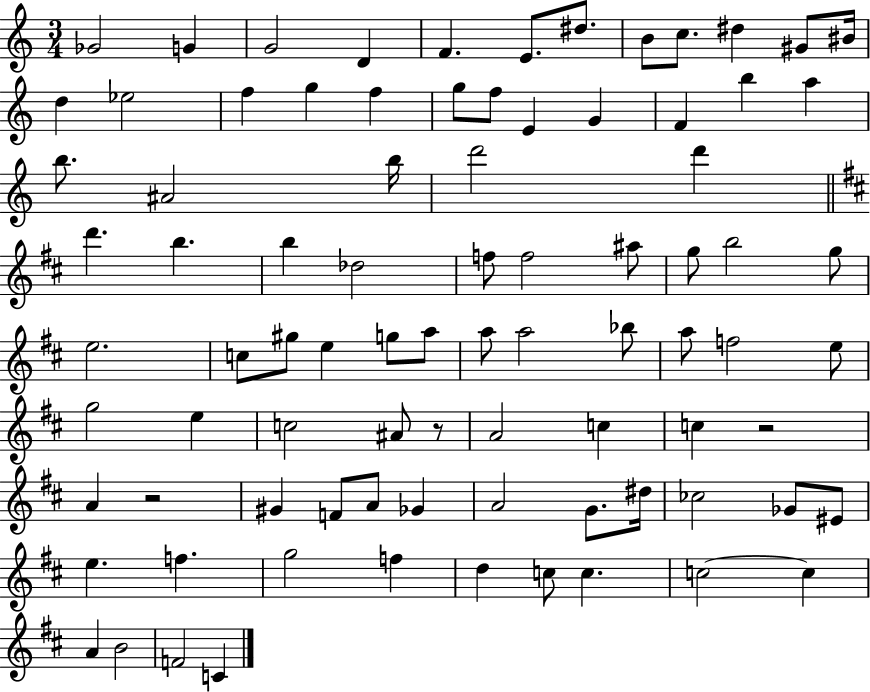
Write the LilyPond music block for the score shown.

{
  \clef treble
  \numericTimeSignature
  \time 3/4
  \key c \major
  ges'2 g'4 | g'2 d'4 | f'4. e'8. dis''8. | b'8 c''8. dis''4 gis'8 bis'16 | \break d''4 ees''2 | f''4 g''4 f''4 | g''8 f''8 e'4 g'4 | f'4 b''4 a''4 | \break b''8. ais'2 b''16 | d'''2 d'''4 | \bar "||" \break \key d \major d'''4. b''4. | b''4 des''2 | f''8 f''2 ais''8 | g''8 b''2 g''8 | \break e''2. | c''8 gis''8 e''4 g''8 a''8 | a''8 a''2 bes''8 | a''8 f''2 e''8 | \break g''2 e''4 | c''2 ais'8 r8 | a'2 c''4 | c''4 r2 | \break a'4 r2 | gis'4 f'8 a'8 ges'4 | a'2 g'8. dis''16 | ces''2 ges'8 eis'8 | \break e''4. f''4. | g''2 f''4 | d''4 c''8 c''4. | c''2~ c''4 | \break a'4 b'2 | f'2 c'4 | \bar "|."
}